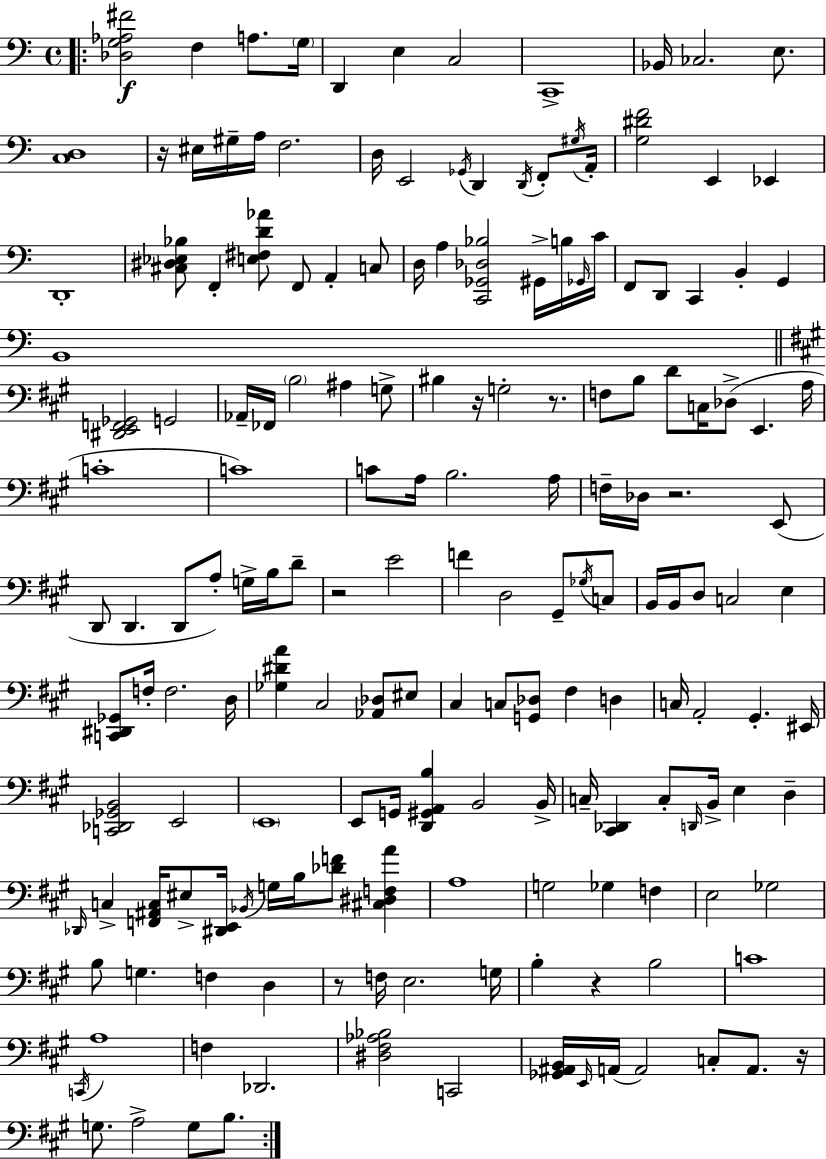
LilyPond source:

{
  \clef bass
  \time 4/4
  \defaultTimeSignature
  \key c \major
  \repeat volta 2 { \bar ".|:" <des g aes fis'>2\f f4 a8. \parenthesize g16 | d,4 e4 c2 | c,1-> | bes,16 ces2. e8. | \break <c d>1 | r16 eis16 gis16-- a16 f2. | d16 e,2 \acciaccatura { ges,16 } d,4 \acciaccatura { d,16 } f,8-. \acciaccatura { gis16 } a,16-. | <g dis' f'>2 e,4 ees,4 | \break d,1-. | <cis dis ees bes>8 f,4-. <e fis d' aes'>8 f,8 a,4-. c8 | d16 a4 <c, ges, des bes>2 gis,16-> b16 \grace { ges,16 } c'16 | f,8 d,8 c,4 b,4-. g,4 | \break b,1 | \bar "||" \break \key a \major <dis, e, f, ges,>2 g,2 | aes,16-- fes,16 \parenthesize b2 ais4 g8-> | bis4 r16 g2-. r8. | f8 b8 d'8 c16 des8->( e,4. a16 | \break c'1-. | c'1) | c'8 a16 b2. a16 | f16-- des16 r2. e,8( | \break d,8 d,4. d,8 a8-.) g16-> b16 d'8-- | r2 e'2 | f'4 d2 gis,8-- \acciaccatura { ges16 } c8 | b,16 b,16 d8 c2 e4 | \break <c, dis, ges,>8 f16-. f2. d16 | <ges dis' a'>4 cis2 <aes, des>8 eis8 | cis4 c8 <g, des>8 fis4 d4 | c16 a,2-. gis,4.-. eis,16 | \break <c, des, ges, b,>2 e,2 | \parenthesize e,1 | e,8 g,16 <d, gis, a, b>4 b,2 b,16-> | c16-- <cis, des,>4 c8-. \grace { d,16 } b,16-> e4 d4-- | \break \grace { des,16 } c4-> <f, ais, c>16 eis8-> <dis, e,>16 \acciaccatura { bes,16 } g16 b16 <des' f'>8 <cis dis f a'>4 | a1 | g2 ges4 f4 | e2 ges2 | \break b8 g4. f4 d4 | r8 f16 e2. g16 | b4-. r4 b2 | c'1 | \break \acciaccatura { c,16 } a1 | f4 des,2. | <dis fis aes bes>2 c,2 | <ges, ais, b,>16 \grace { e,16 }( a,16 a,2) c8-. a,8. r16 | \break g8. a2-> g8 b8. | }
}